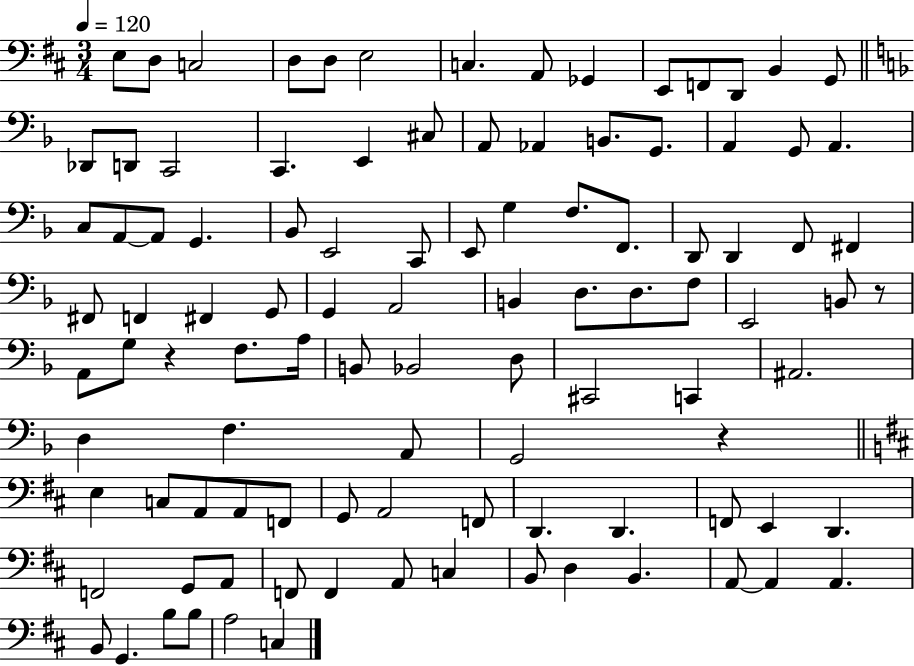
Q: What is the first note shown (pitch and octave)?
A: E3